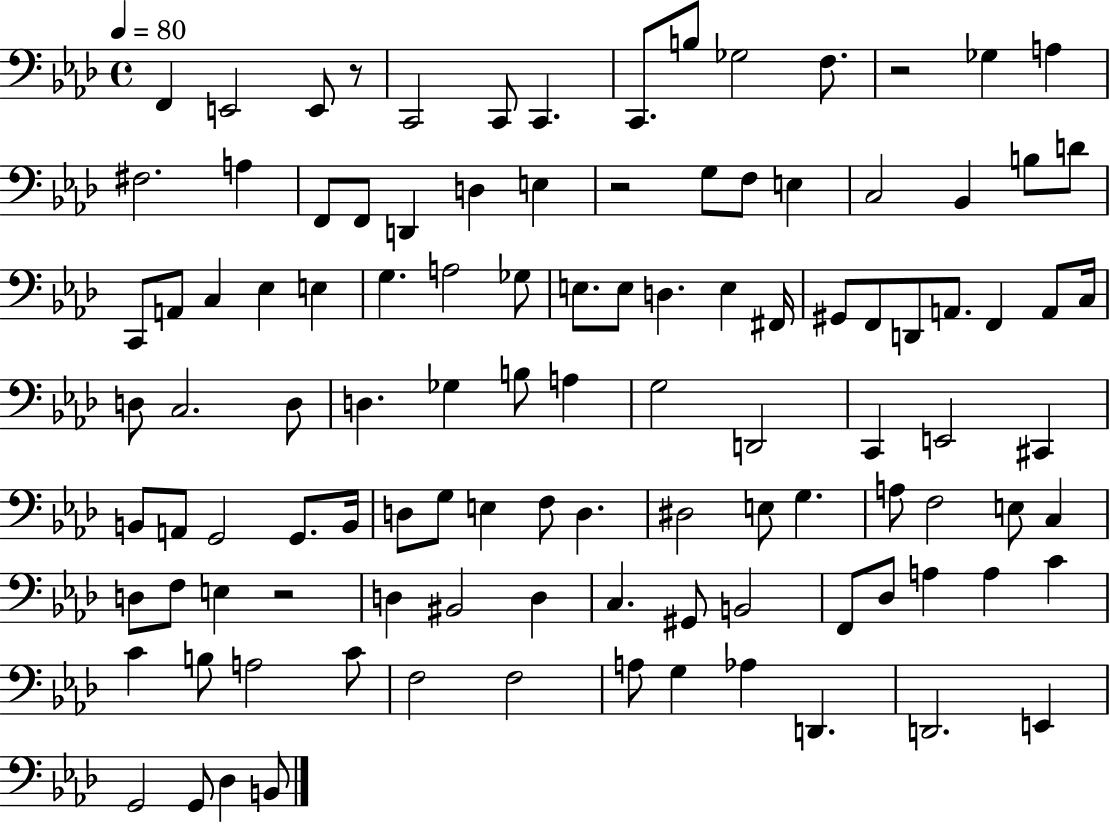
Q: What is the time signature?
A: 4/4